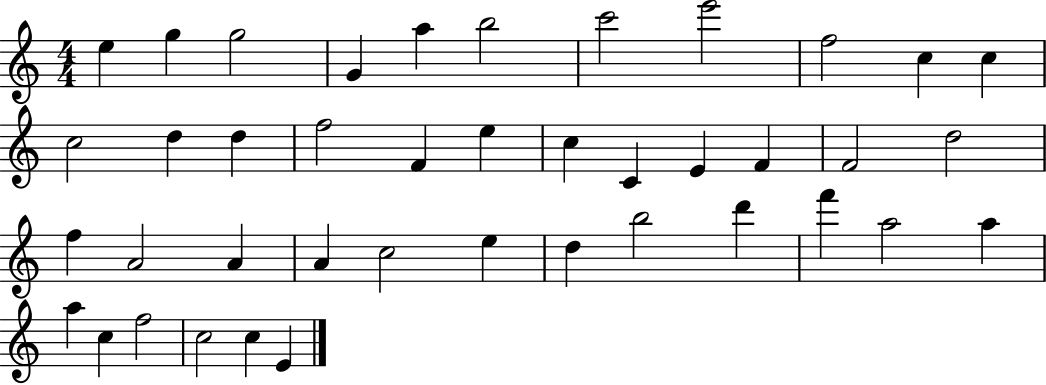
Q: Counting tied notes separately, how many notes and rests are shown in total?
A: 41